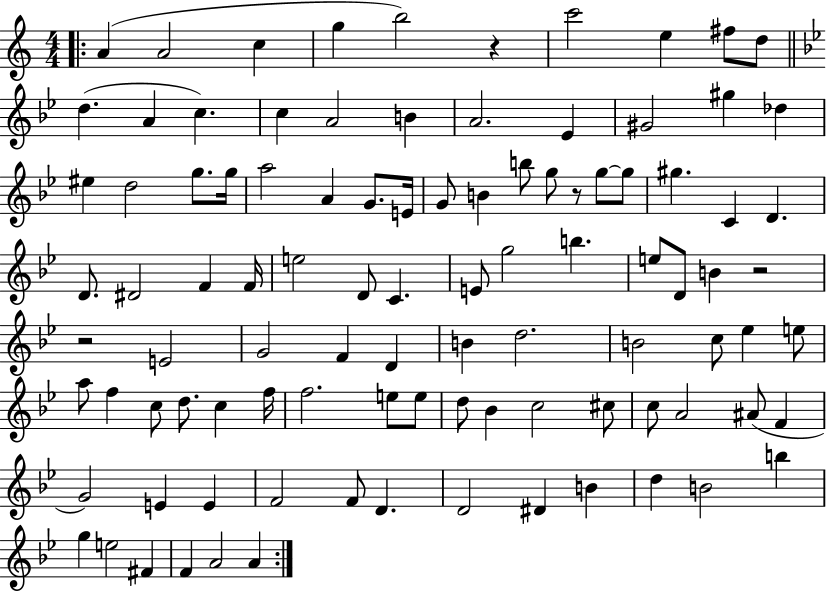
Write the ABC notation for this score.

X:1
T:
M:4/4
L:1/8
K:C
|: (A2 A4 c2 | g2 b4) z2 | c'4 e2 ^f d ||
K:Gm
(d3 A2 c3) | c2 A4 =B2 | A6 E2 | ^G4 ^g2 _d2 |
^e2 d4 g3/2 g/2 | a4 A2 G3/2 =E/2 | G =B2 =b g z g- g | ^g3 C2 D3 |
D3/2 ^D4 F2 F/2 | =e4 D C3 | =E g4 =b3 | =e D =B2 z4 |
z4 =E4 | G4 F2 D2 | =B2 d6 | =B4 c e2 =e |
a f2 c d3/2 c2 f/2 | f6 =e =e | d B2 c4 ^c | c A4 (^A F2 |
G4) =E2 =E2 | F4 F D3 | D4 ^D2 =B2 | d2 =B4 =b2 |
g2 =e4 ^F2 | F2 A4 A2 :|